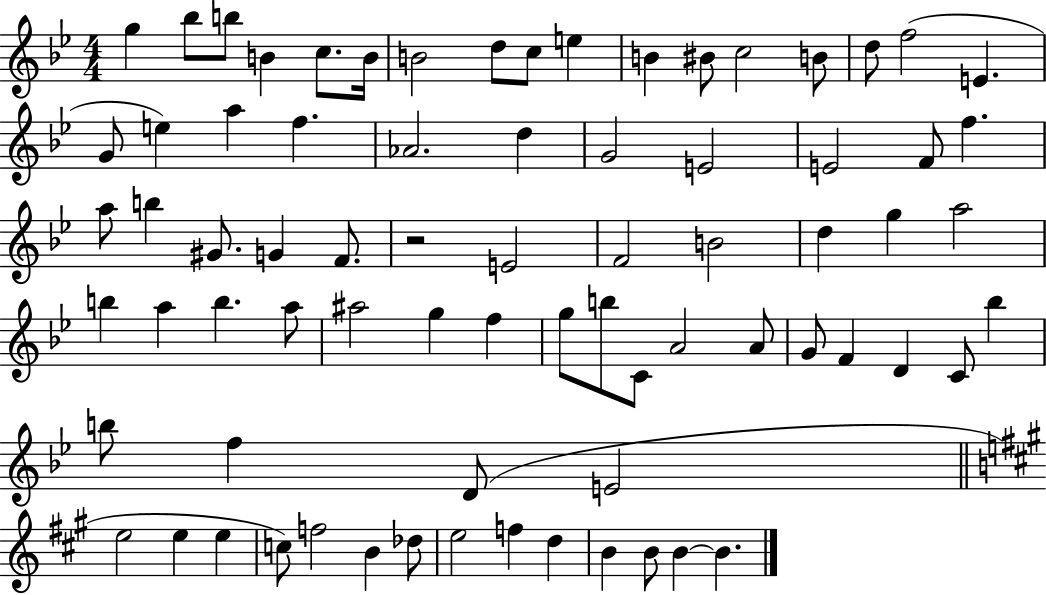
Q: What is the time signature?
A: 4/4